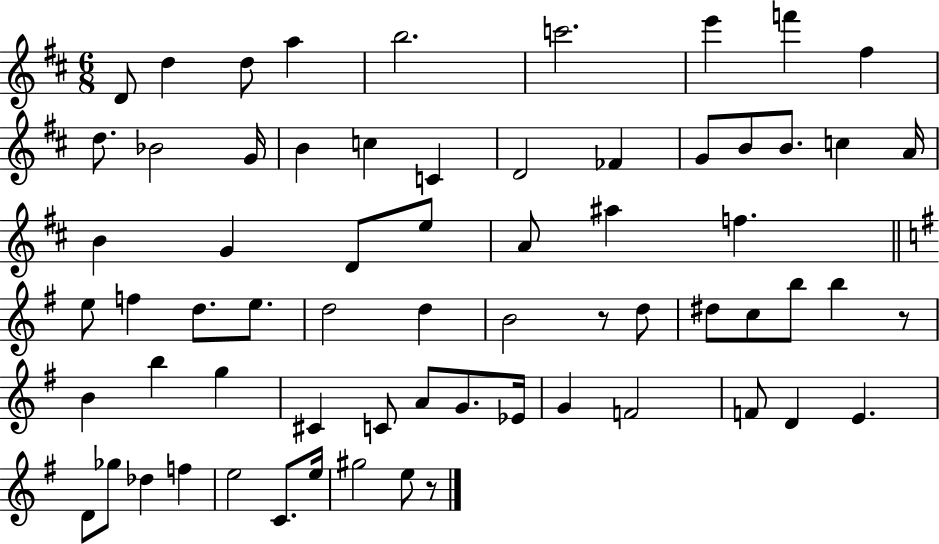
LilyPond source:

{
  \clef treble
  \numericTimeSignature
  \time 6/8
  \key d \major
  d'8 d''4 d''8 a''4 | b''2. | c'''2. | e'''4 f'''4 fis''4 | \break d''8. bes'2 g'16 | b'4 c''4 c'4 | d'2 fes'4 | g'8 b'8 b'8. c''4 a'16 | \break b'4 g'4 d'8 e''8 | a'8 ais''4 f''4. | \bar "||" \break \key g \major e''8 f''4 d''8. e''8. | d''2 d''4 | b'2 r8 d''8 | dis''8 c''8 b''8 b''4 r8 | \break b'4 b''4 g''4 | cis'4 c'8 a'8 g'8. ees'16 | g'4 f'2 | f'8 d'4 e'4. | \break d'8 ges''8 des''4 f''4 | e''2 c'8. e''16 | gis''2 e''8 r8 | \bar "|."
}